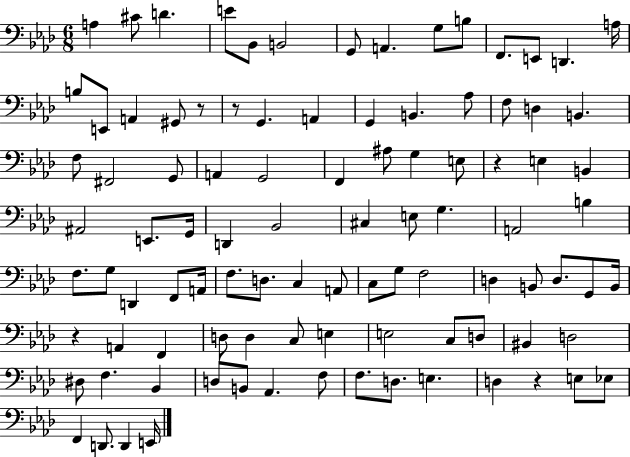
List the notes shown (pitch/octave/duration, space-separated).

A3/q C#4/e D4/q. E4/e Bb2/e B2/h G2/e A2/q. G3/e B3/e F2/e. E2/e D2/q. A3/s B3/e E2/e A2/q G#2/e R/e R/e G2/q. A2/q G2/q B2/q. Ab3/e F3/e D3/q B2/q. F3/e F#2/h G2/e A2/q G2/h F2/q A#3/e G3/q E3/e R/q E3/q B2/q A#2/h E2/e. G2/s D2/q Bb2/h C#3/q E3/e G3/q. A2/h B3/q F3/e. G3/e D2/q F2/e A2/s F3/e. D3/e. C3/q A2/e C3/e G3/e F3/h D3/q B2/e D3/e. G2/e B2/s R/q A2/q F2/q D3/e D3/q C3/e E3/q E3/h C3/e D3/e B#2/q D3/h D#3/e F3/q. Bb2/q D3/e B2/e Ab2/q. F3/e F3/e. D3/e. E3/q. D3/q R/q E3/e Eb3/e F2/q D2/e. D2/q E2/s